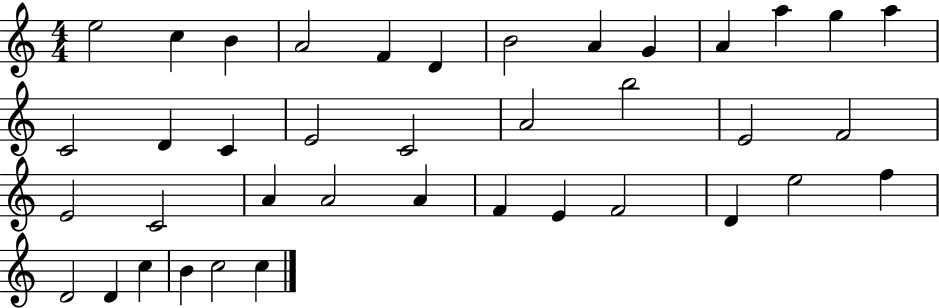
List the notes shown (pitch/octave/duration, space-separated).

E5/h C5/q B4/q A4/h F4/q D4/q B4/h A4/q G4/q A4/q A5/q G5/q A5/q C4/h D4/q C4/q E4/h C4/h A4/h B5/h E4/h F4/h E4/h C4/h A4/q A4/h A4/q F4/q E4/q F4/h D4/q E5/h F5/q D4/h D4/q C5/q B4/q C5/h C5/q